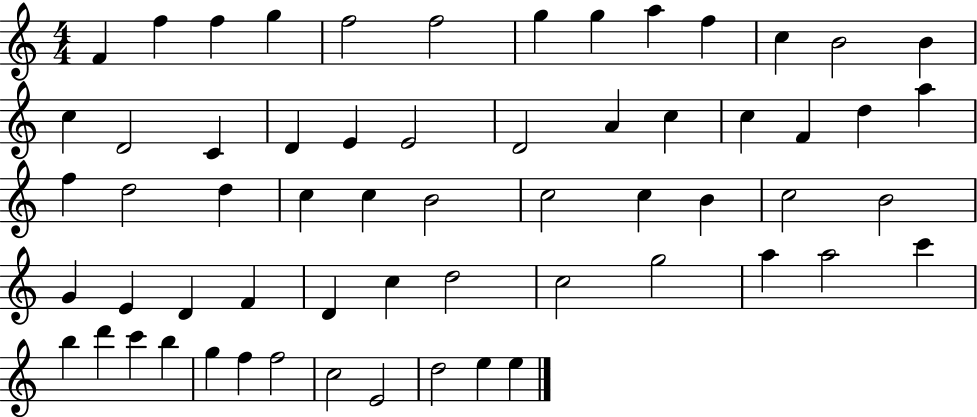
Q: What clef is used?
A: treble